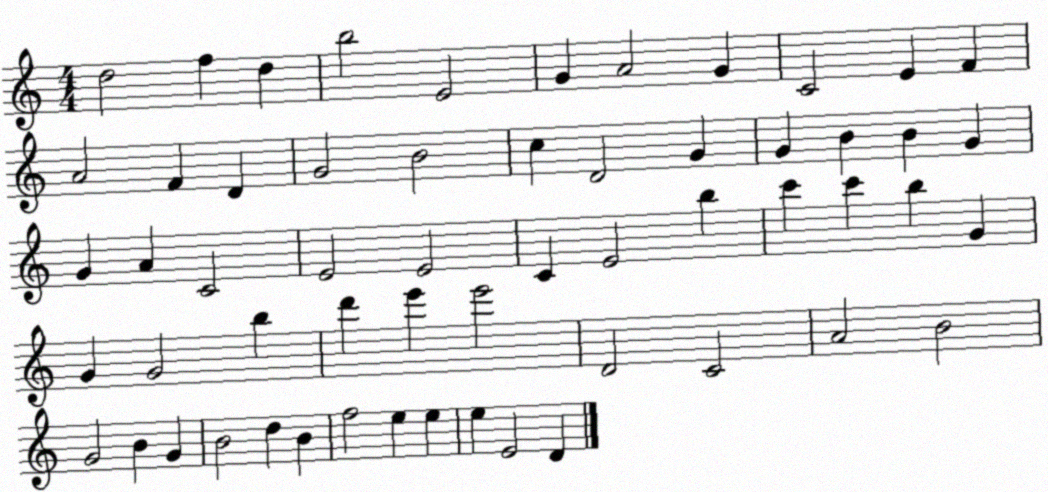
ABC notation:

X:1
T:
M:4/4
L:1/8
K:C
d4 f2 d2 | b4 E4 | G2 A4 G2 | C4 E2 F2 |
A4 F2 D2 | G4 B4 | c2 D4 G2 | G2 B2 B2 G2 |
G2 A2 C4 | E4 E4 | C2 E4 b2 | c'2 c'2 b2 G2 |
G2 G4 b2 | d'2 e'2 e'4 | D4 C4 | A4 B4 |
G4 B2 G2 | B4 d2 B2 | f4 e2 e2 | e2 E4 D2 |]